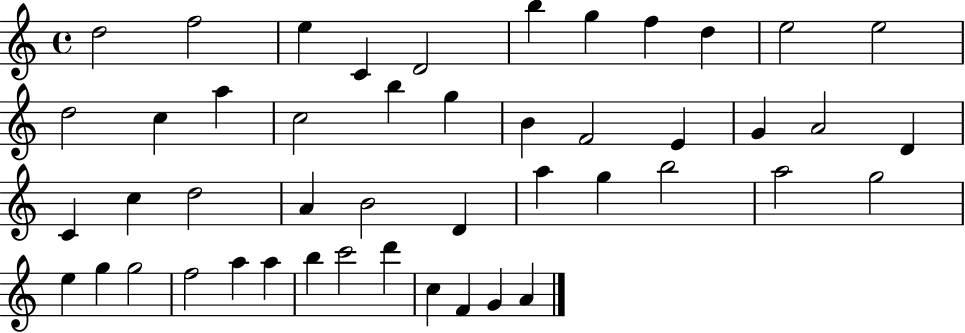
D5/h F5/h E5/q C4/q D4/h B5/q G5/q F5/q D5/q E5/h E5/h D5/h C5/q A5/q C5/h B5/q G5/q B4/q F4/h E4/q G4/q A4/h D4/q C4/q C5/q D5/h A4/q B4/h D4/q A5/q G5/q B5/h A5/h G5/h E5/q G5/q G5/h F5/h A5/q A5/q B5/q C6/h D6/q C5/q F4/q G4/q A4/q